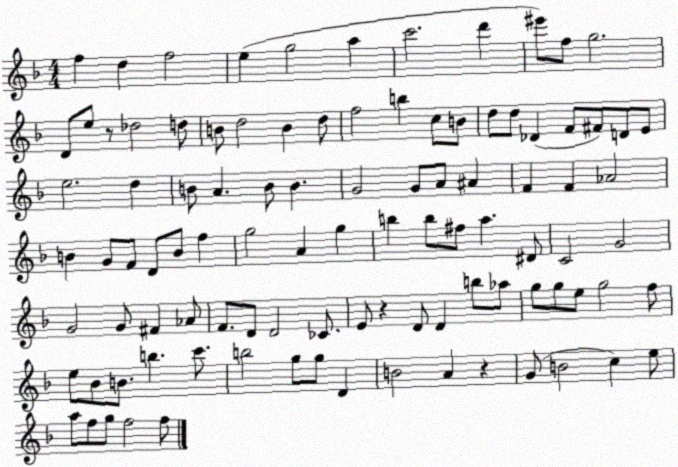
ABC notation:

X:1
T:
M:4/4
L:1/8
K:F
f2 d2 f4 | (e2 g4 a2 | c'6 d'2 | ^e') f g6 |
D e z _d4 =d | =B d4 =B2 d | f4 =b2 c =B | d d (_D2 F ^F) =D E |
e6 d2 | =B A3 =B =B3 | G4 G A ^A2 | F2 F2 _A4 |
=B2 G F D =B f2 | g4 A2 g2 | =b2 =b ^f a3 ^D | C4 G4 |
G4 G ^F2 _A | F3/2 D D4 _C3/2 | E z2 D D2 =b _a | g g e g4 f |
e B =B3/2 =b3 c'3/2 | =b4 g g D2 | =B4 A2 z2 | (G =B4 c2) e |
a f g f4 f |]